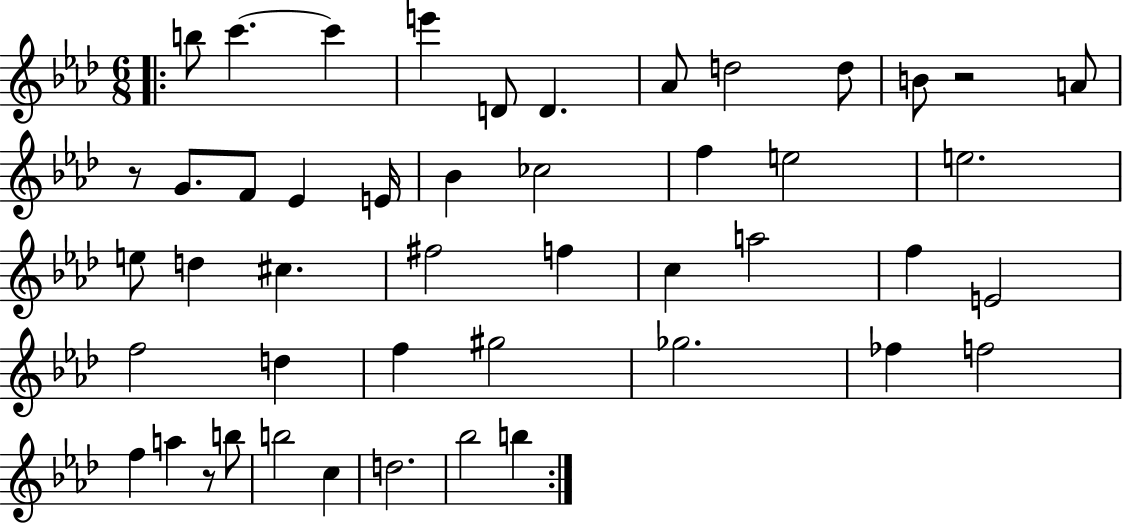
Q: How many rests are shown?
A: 3